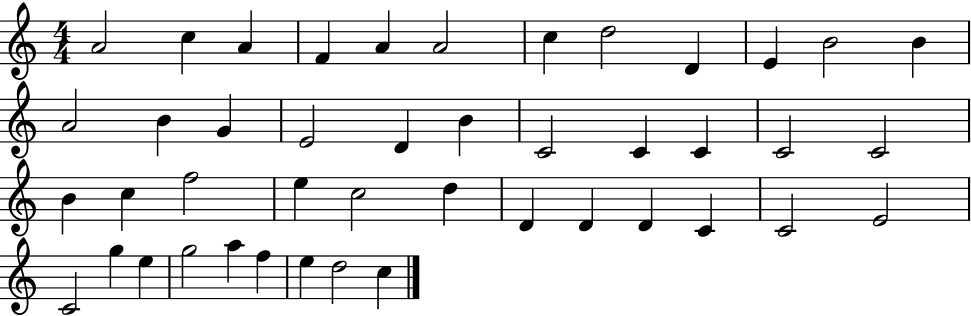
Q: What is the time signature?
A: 4/4